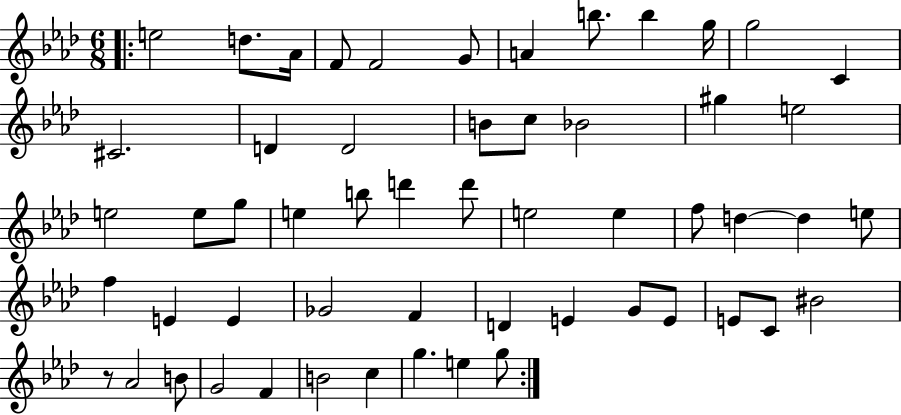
{
  \clef treble
  \numericTimeSignature
  \time 6/8
  \key aes \major
  \repeat volta 2 { \bar ".|:" e''2 d''8. aes'16 | f'8 f'2 g'8 | a'4 b''8. b''4 g''16 | g''2 c'4 | \break cis'2. | d'4 d'2 | b'8 c''8 bes'2 | gis''4 e''2 | \break e''2 e''8 g''8 | e''4 b''8 d'''4 d'''8 | e''2 e''4 | f''8 d''4~ d''4 e''8 | \break f''4 e'4 e'4 | ges'2 f'4 | d'4 e'4 g'8 e'8 | e'8 c'8 bis'2 | \break r8 aes'2 b'8 | g'2 f'4 | b'2 c''4 | g''4. e''4 g''8 | \break }
}